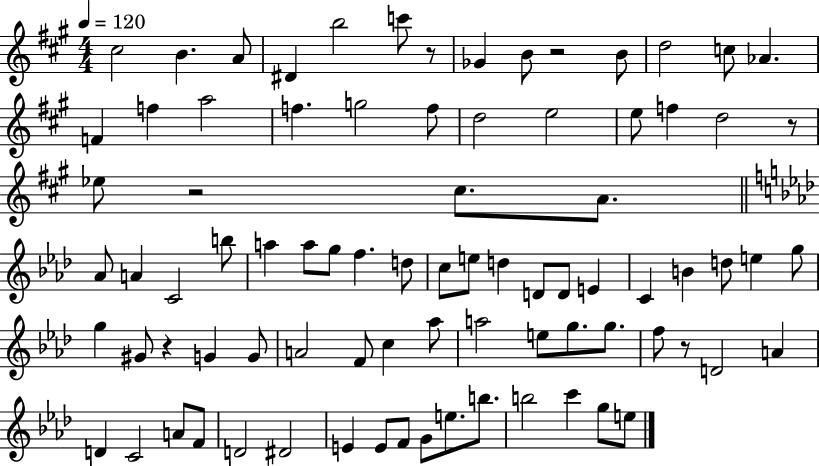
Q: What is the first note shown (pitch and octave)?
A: C#5